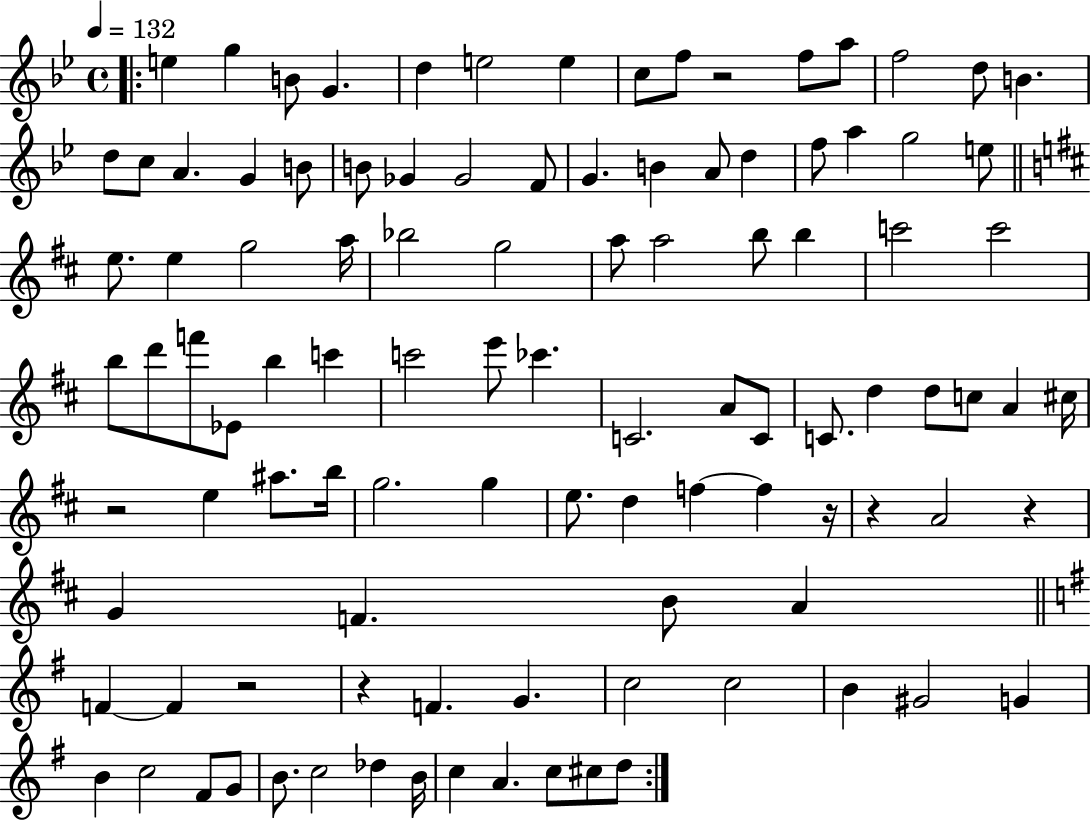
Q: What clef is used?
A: treble